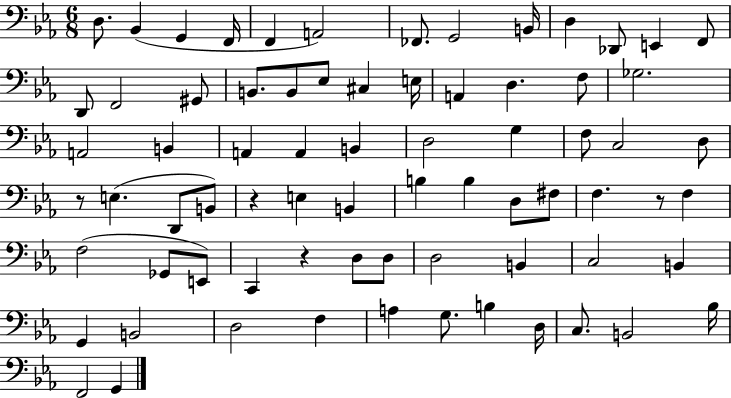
X:1
T:
M:6/8
L:1/8
K:Eb clef=bass
D,3/2 (B,,2 G,,2 F,,/2 | F,,2 =A,,4) | _F,,3/2 G,,4 =B,,/2 | D,2 _D,, =E,,2 F,, |
D,, F,,4 ^G,, | =B,,3/2 =B,, E, ^C,2 =E,/2 | =A,,2 D,3 F, | _G,6 |
=A,,4 =B,,2 | =A,,2 =A,,2 =B,,2 | D,4 G,2 | F, C,4 D, |
z (=E,3 D,, =B,,) | z2 =E,2 =B,,2 | =B,2 =B,2 D, ^F, | F,3 z F,2 |
(F,4 _G,, =E,,) | C,,2 z2 D, D, | D,4 =B,,2 | C,4 =B,,2 |
G,,2 =B,,4 | D,4 F,2 | =A,2 G,3/2 =B,2 D,/2 | C,3/2 =B,,4 _B,/2 |
F,,4 G,,2 |]